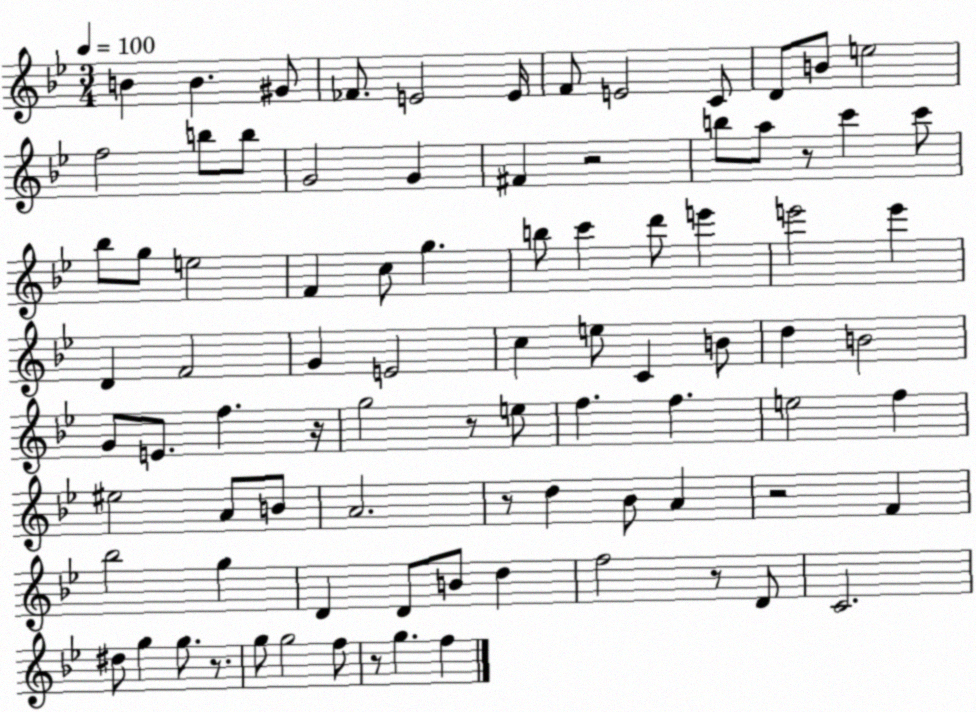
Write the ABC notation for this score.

X:1
T:
M:3/4
L:1/8
Q:1/4=100
K:Bb
=B2 =B3 ^G | _F3/2 =E4 =E/2 | F =E4 C | D =B =e4 |
f4 =b =b | G4 G2 | ^F2 z4 | =b a z c'2 c' |
b g =e4 | F2 c g3 | =b c'2 d' =e'2 | =e'4 =e'2 |
D2 F4 | G2 =E4 | c2 =e C2 =B | d2 =B4 |
G =E3/2 f3 z/2 | g4 z =e | f3 f3 | =e4 f2 |
^e4 A =B | A6 | z d2 B A2 | z4 F2 |
b4 g2 | D2 D =B d2 | f4 z D | C6 |
^d g2 g3/2 z3/2 | g g4 f | z g3 f2 |]